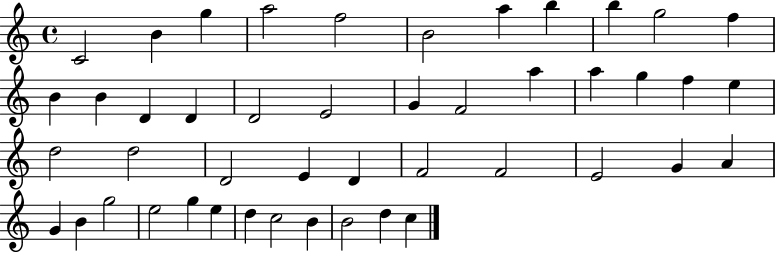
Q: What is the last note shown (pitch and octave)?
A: C5